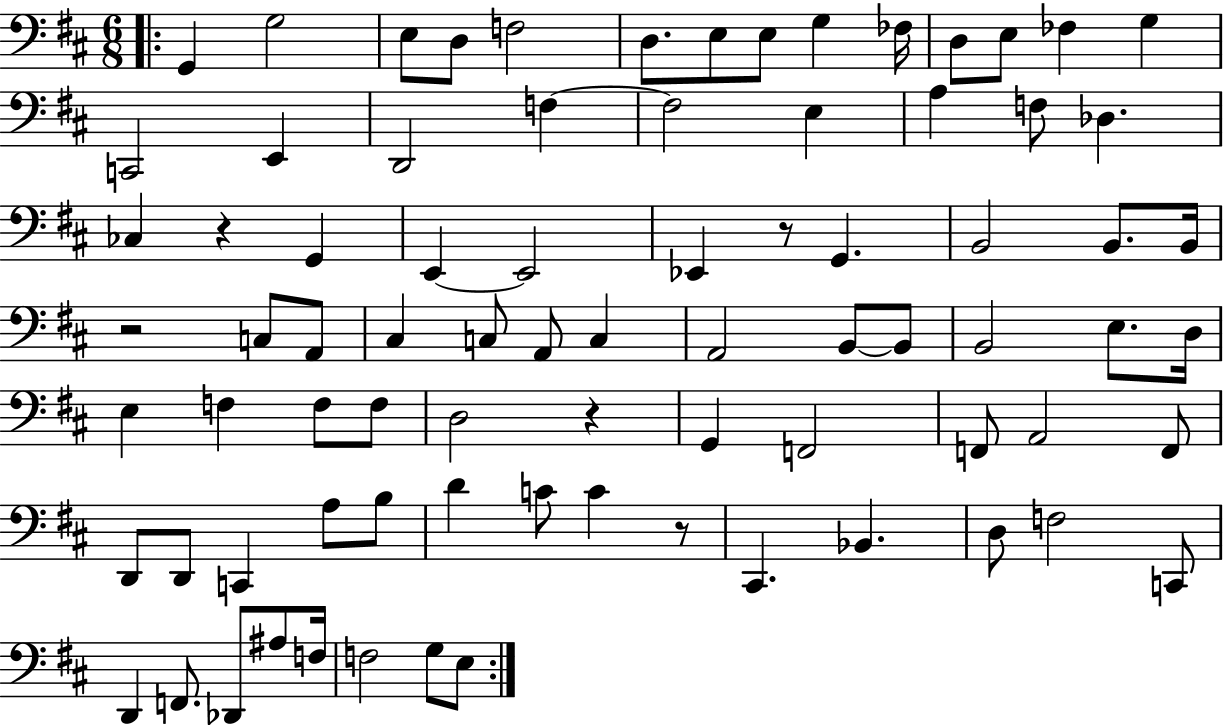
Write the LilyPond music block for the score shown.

{
  \clef bass
  \numericTimeSignature
  \time 6/8
  \key d \major
  \repeat volta 2 { \bar ".|:" g,4 g2 | e8 d8 f2 | d8. e8 e8 g4 fes16 | d8 e8 fes4 g4 | \break c,2 e,4 | d,2 f4~ | f2 e4 | a4 f8 des4. | \break ces4 r4 g,4 | e,4~ e,2 | ees,4 r8 g,4. | b,2 b,8. b,16 | \break r2 c8 a,8 | cis4 c8 a,8 c4 | a,2 b,8~ b,8 | b,2 e8. d16 | \break e4 f4 f8 f8 | d2 r4 | g,4 f,2 | f,8 a,2 f,8 | \break d,8 d,8 c,4 a8 b8 | d'4 c'8 c'4 r8 | cis,4. bes,4. | d8 f2 c,8 | \break d,4 f,8. des,8 ais8 f16 | f2 g8 e8 | }
}